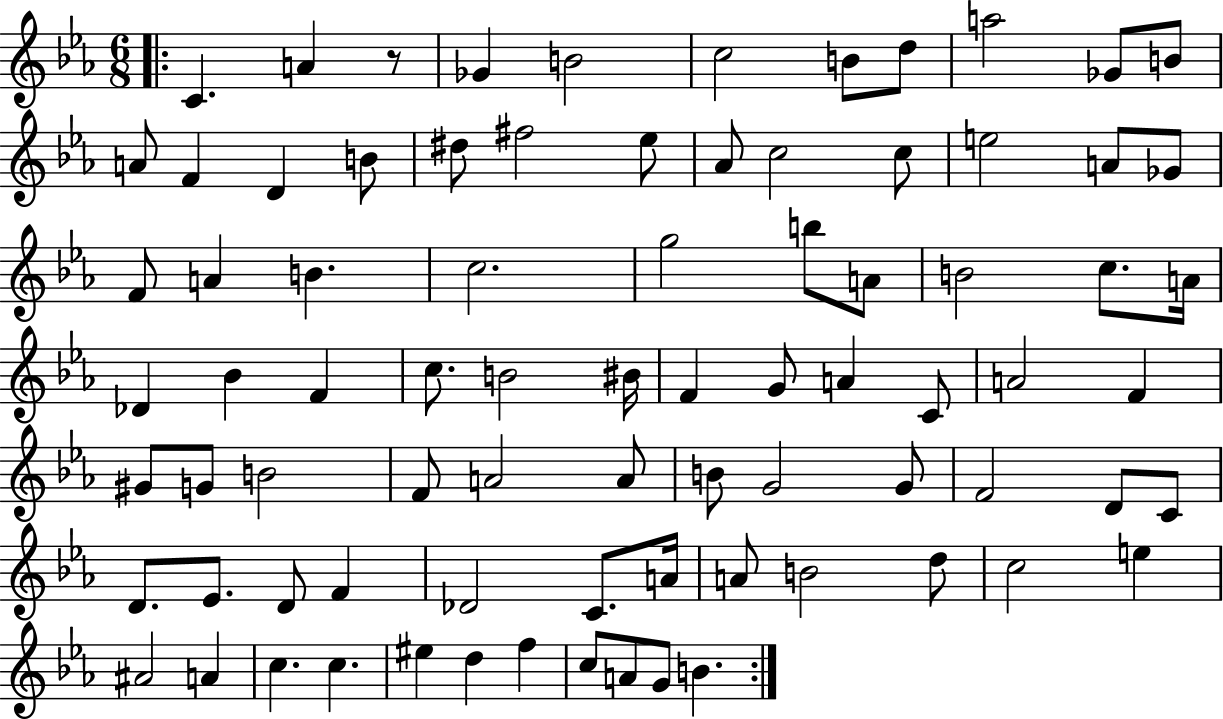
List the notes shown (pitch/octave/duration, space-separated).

C4/q. A4/q R/e Gb4/q B4/h C5/h B4/e D5/e A5/h Gb4/e B4/e A4/e F4/q D4/q B4/e D#5/e F#5/h Eb5/e Ab4/e C5/h C5/e E5/h A4/e Gb4/e F4/e A4/q B4/q. C5/h. G5/h B5/e A4/e B4/h C5/e. A4/s Db4/q Bb4/q F4/q C5/e. B4/h B#4/s F4/q G4/e A4/q C4/e A4/h F4/q G#4/e G4/e B4/h F4/e A4/h A4/e B4/e G4/h G4/e F4/h D4/e C4/e D4/e. Eb4/e. D4/e F4/q Db4/h C4/e. A4/s A4/e B4/h D5/e C5/h E5/q A#4/h A4/q C5/q. C5/q. E#5/q D5/q F5/q C5/e A4/e G4/e B4/q.